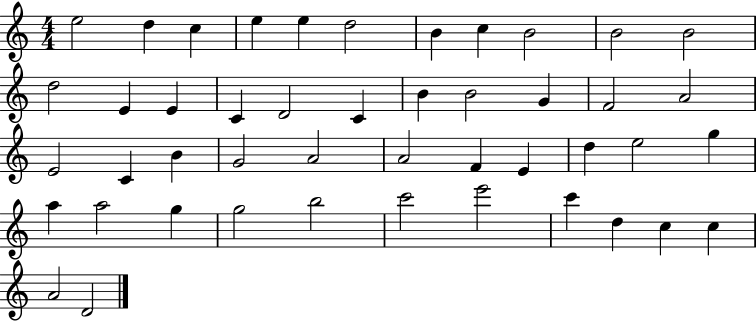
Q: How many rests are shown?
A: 0